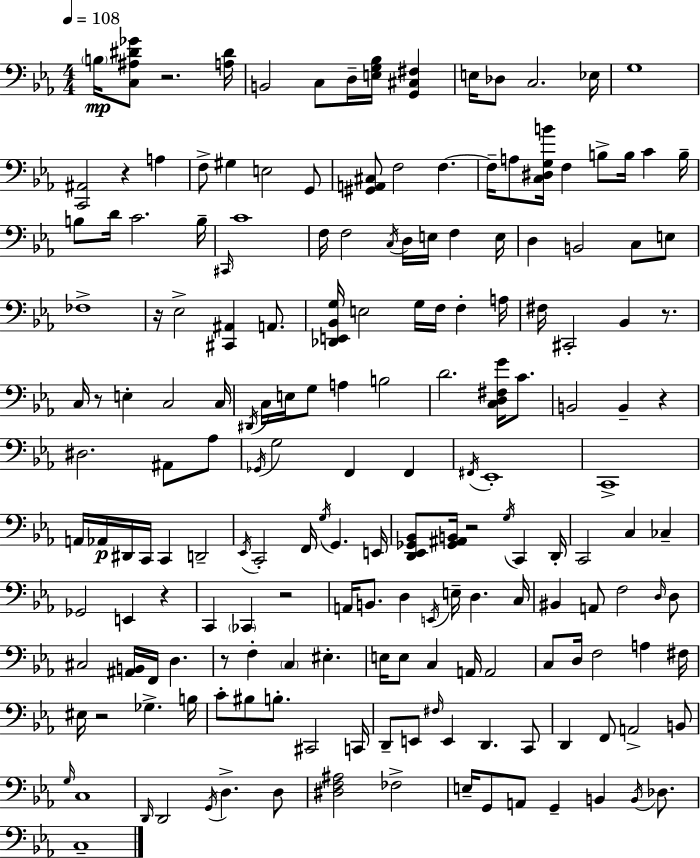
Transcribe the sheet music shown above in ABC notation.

X:1
T:
M:4/4
L:1/8
Q:1/4=108
K:Eb clef=bass
!mp!=B,/2 [C,^A,^D_G] z6 [=A,^D]/2 | =B,,4 C, !tenuto!D,/2 [=E,G,_B,]/2 [G,,^C,^F,]2 | =E,/2 _D, C,6 _E,/2 | G,8 |
[C,,^A,,]4 z2 =A,2 | !accent!F, ^G,2 =E,4 =G,, | [^G,,=A,,^C,] F,4 F,3- | !tenuto!F,/2 =A, [C,^D,G,=B]/2 F,2 !accent!=B, =B,/2 C2 !tenuto!=B,/2 |
=B, D/2 C6 !tenuto!=B,/2 | {^C,,/2} =C8 | F,/2 F,4 {/C,/2} D,/2 =E,/2 F,2 =E,/2 | D,2 =B,,4 C, =E, |
!accent!_F,8 | z/2 !accent!E,4 [^C,,^A,,]2 =A,,3/2 | [_D,,=E,,B,,G,]/2 =E,4 G,/2 F,/2 .F,2 =A,/2 | ^F,/2 .^C,,4 B,,2 z3/2 |
C,/2 z .=E,2 C,4 C,/2 | {/^D,,/2} C,/2 =E,/2 G, =A,2 =B,4 | D6 [C,D,^F,G]/2 C3/2 | =B,,4 !tenuto!=B,,2 z2 |
^D,6 ^A,, _A, | {/_G,,/2} =G,4 F,,2 F,,2 | {/^F,,/2} .E,,8 | !accent!C,,8 |
=A,,/2 !p!_A,,/2 ^D,,/2 C,,/2 C,,2 !tenuto!=D,,4 | {/E,,/2} .C,,4 F,,/2 {/G,/2} G,,3 =E,,/2 | [D,,E,,_G,,B,,] [_G,,^A,,=B,,]/2 z4 {/=G,/2} C,,2 .D,,/2 | C,,4 C,2 !tenuto!_C,2 |
_G,,4 =E,,2 z2 | C,,2 _C,,2 z4 | =A,,/2 =B,,3/2 D,2 {/=E,,/2} !tenuto!=E,/2 D,3 C,/2 | ^B,,2 =A,, F,4 {D,/2} D, |
^C,4 [^A,,=B,,]/2 F,,/2 D,3 | z .F,2 C,2 .^E,3 | =E,/2 =E, C,2 =A,,/2 =A,,4 | C, D,/2 F,4 =A,2 ^F,/2 |
^E,/2 z4 !accent!_G,3 =B,/2 | .C ^B, .=B,3/2 ^C,,4 =C,,/2 | !tenuto!D,, =E,, {^F,/2} =E,,2 D,,3 C,, | D,,2 F,, !accent!=A,,4 =B,, |
{G,/2} C,8 | {D,,/2} D,,4 {/G,,/2} !accent!D,3 D, | [^D,F,^A,]4 !accent!_F,4 | !tenuto!=E,/2 G,, =A,, !tenuto!G,,2 =B,,2 {/=B,,/2} _D,3/2 |
!tenuto!C,8 |]